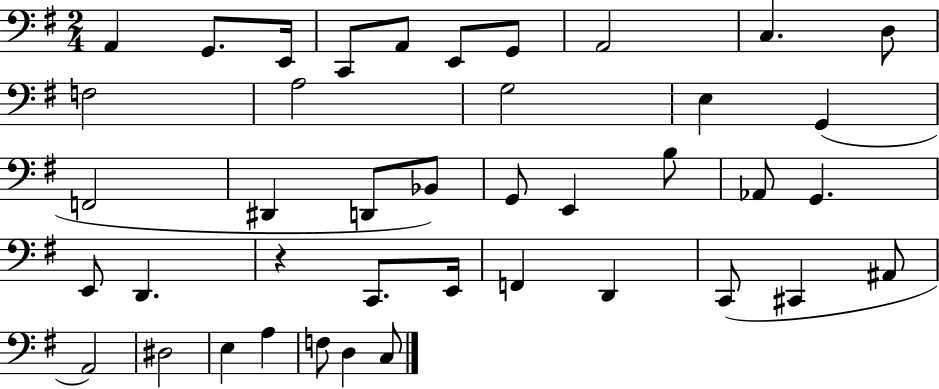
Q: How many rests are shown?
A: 1